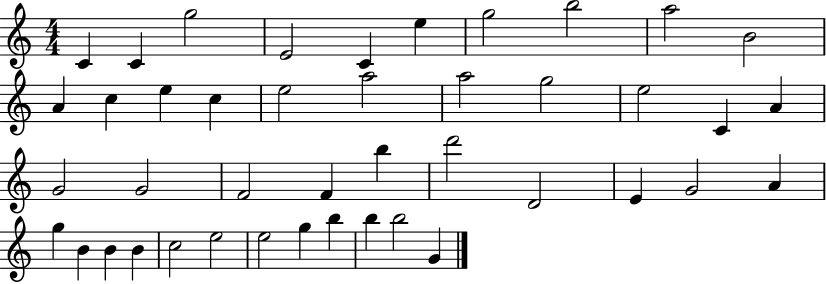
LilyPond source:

{
  \clef treble
  \numericTimeSignature
  \time 4/4
  \key c \major
  c'4 c'4 g''2 | e'2 c'4 e''4 | g''2 b''2 | a''2 b'2 | \break a'4 c''4 e''4 c''4 | e''2 a''2 | a''2 g''2 | e''2 c'4 a'4 | \break g'2 g'2 | f'2 f'4 b''4 | d'''2 d'2 | e'4 g'2 a'4 | \break g''4 b'4 b'4 b'4 | c''2 e''2 | e''2 g''4 b''4 | b''4 b''2 g'4 | \break \bar "|."
}